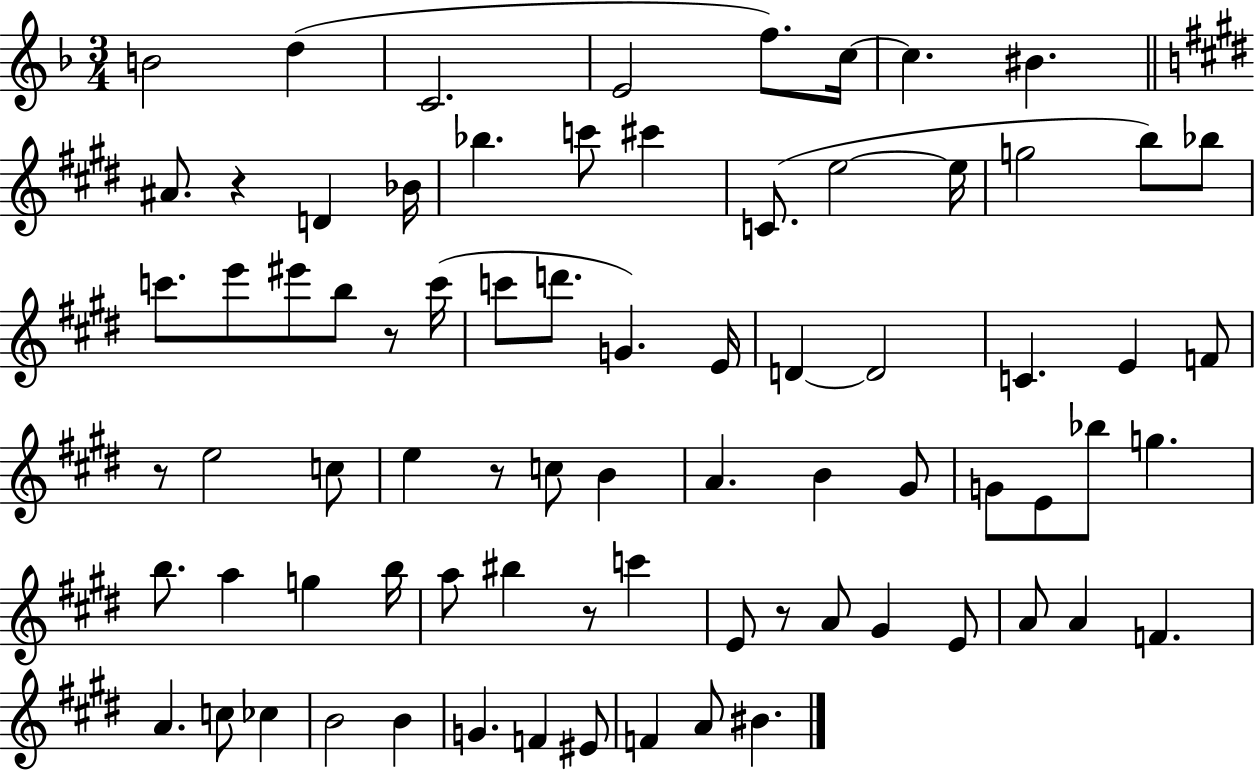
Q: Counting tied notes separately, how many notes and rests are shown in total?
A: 77